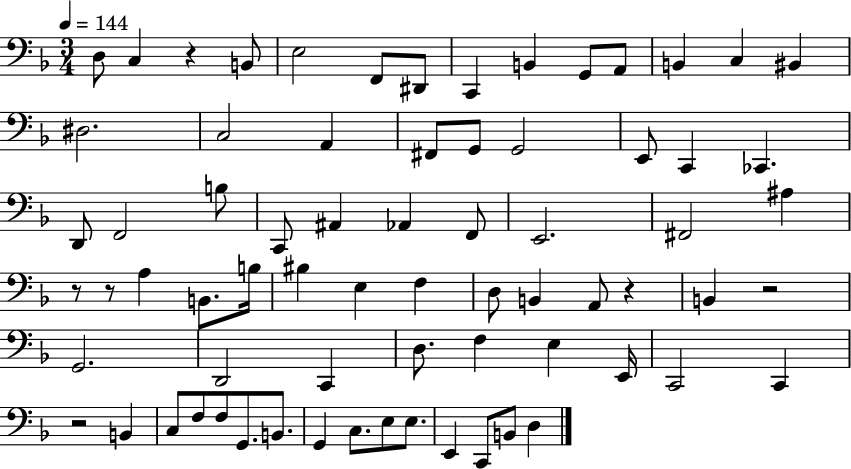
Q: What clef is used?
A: bass